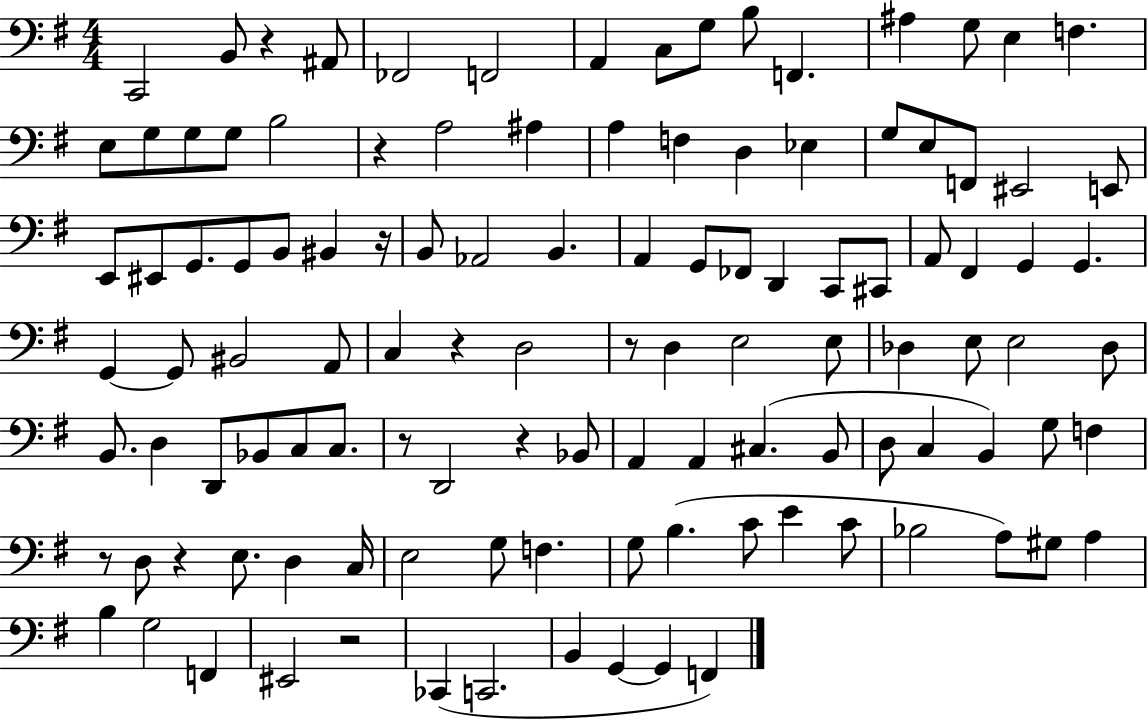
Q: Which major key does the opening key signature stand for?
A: G major